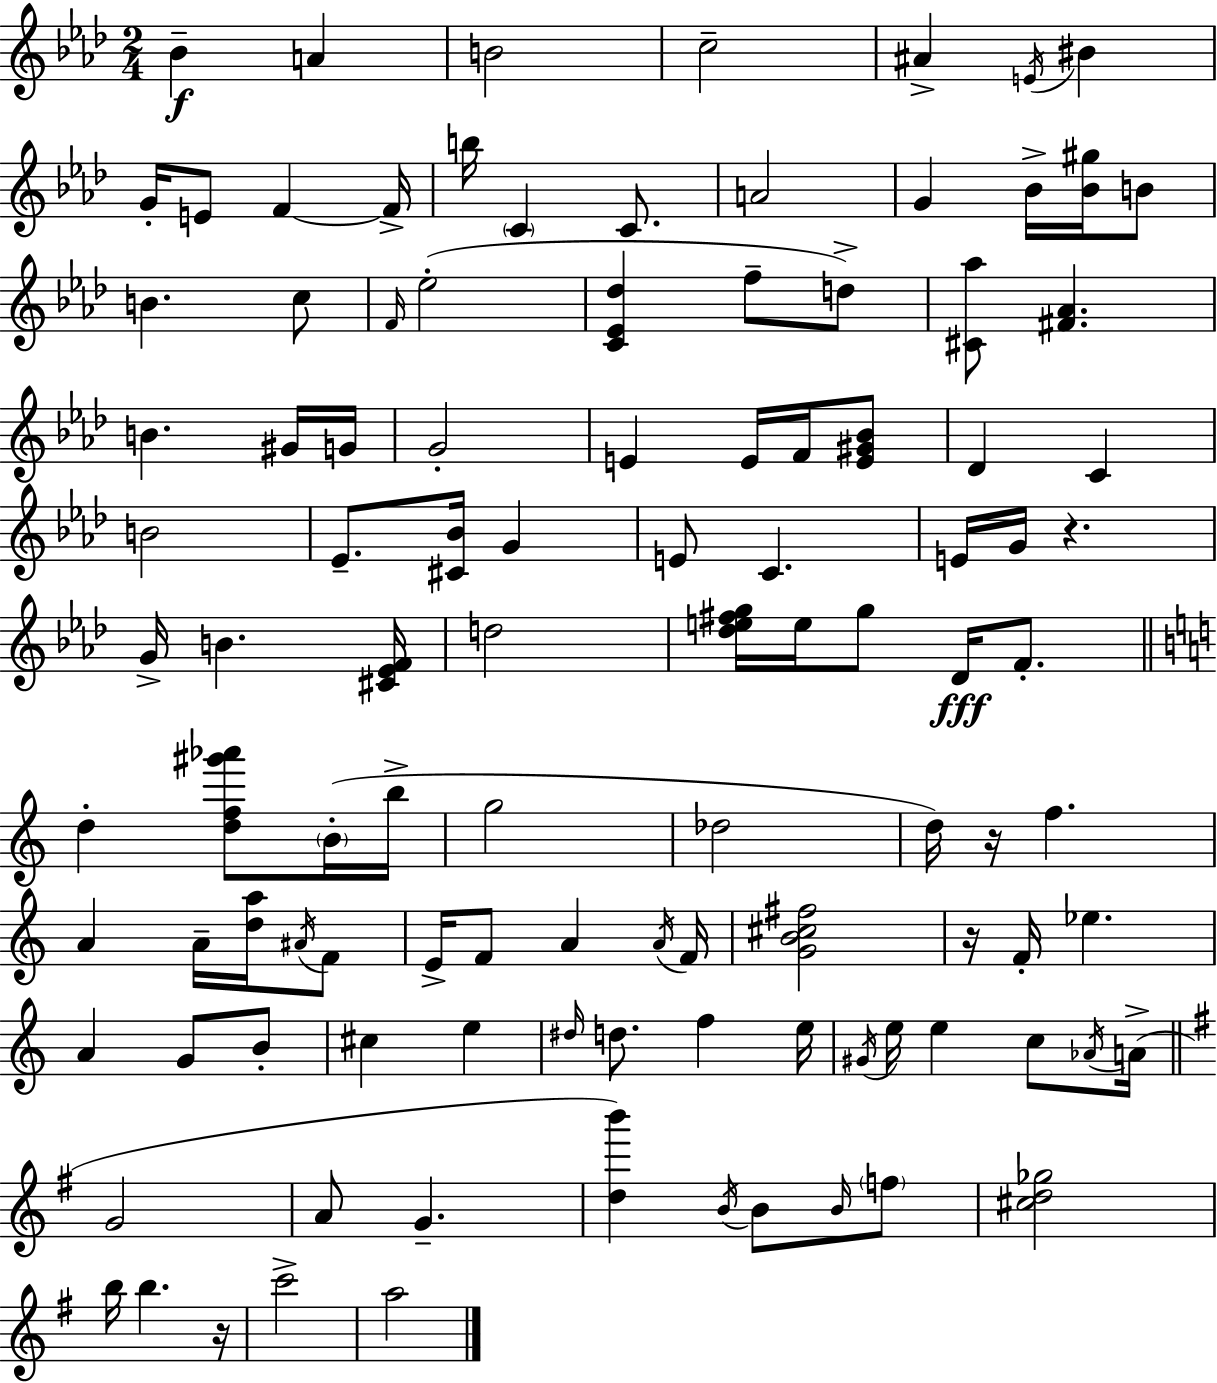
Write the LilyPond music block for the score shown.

{
  \clef treble
  \numericTimeSignature
  \time 2/4
  \key f \minor
  bes'4--\f a'4 | b'2 | c''2-- | ais'4-> \acciaccatura { e'16 } bis'4 | \break g'16-. e'8 f'4~ f'16-> | b''16 \parenthesize c'4 c'8. | a'2 | g'4 bes'16-> <bes' gis''>16 b'8 | \break b'4. c''8 | \grace { f'16 }( ees''2-. | <c' ees' des''>4 f''8-- d''8->) | <cis' aes''>8 <fis' aes'>4. | \break b'4. gis'16 g'16 | g'2-. | e'4 e'16 f'16 <e' gis' bes'>8 | des'4 c'4 | \break b'2 | ees'8.-- <cis' bes'>16 g'4 | e'8 c'4. | e'16 g'16 r4. | \break g'16-> b'4. <cis' ees' f'>16 | d''2 | <des'' e'' fis'' g''>16 e''16 g''8 des'16\fff f'8.-. | \bar "||" \break \key c \major d''4-. <d'' f'' gis''' aes'''>8 \parenthesize b'16-.( b''16-> | g''2 | des''2 | d''16) r16 f''4. | \break a'4 a'16-- <d'' a''>16 \acciaccatura { ais'16 } f'8 | e'16-> f'8 a'4 \acciaccatura { a'16 } f'16 | <g' b' cis'' fis''>2 | r16 f'16-. ees''4. | \break a'4 g'8 b'8-. | cis''4 e''4 | \grace { dis''16 } d''8. f''4 e''16 | \acciaccatura { gis'16 } e''16 e''4 c''8 \acciaccatura { aes'16 } a'16->( | \break \bar "||" \break \key e \minor g'2 | a'8 g'4.-- | <d'' b'''>4) \acciaccatura { b'16 } b'8 \grace { b'16 } \parenthesize f''8 | <cis'' d'' ges''>2 | \break b''16 b''4. r16 | c'''2-> | a''2 | \bar "|."
}